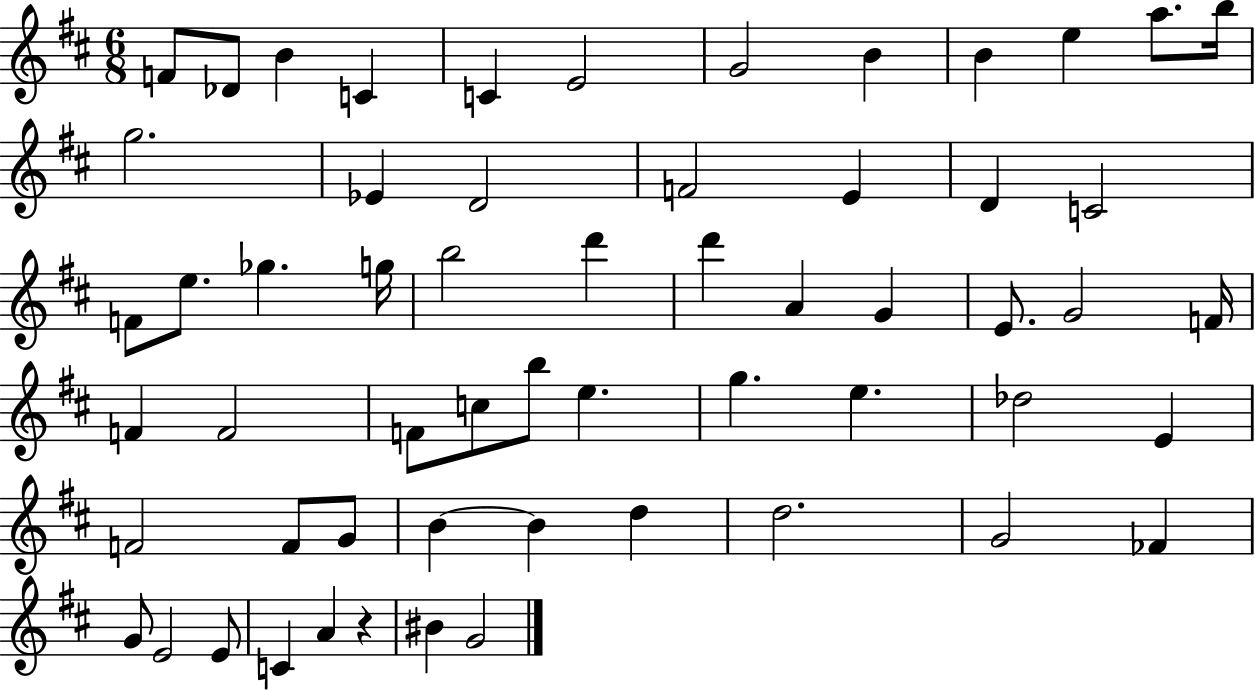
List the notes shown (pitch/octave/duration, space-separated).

F4/e Db4/e B4/q C4/q C4/q E4/h G4/h B4/q B4/q E5/q A5/e. B5/s G5/h. Eb4/q D4/h F4/h E4/q D4/q C4/h F4/e E5/e. Gb5/q. G5/s B5/h D6/q D6/q A4/q G4/q E4/e. G4/h F4/s F4/q F4/h F4/e C5/e B5/e E5/q. G5/q. E5/q. Db5/h E4/q F4/h F4/e G4/e B4/q B4/q D5/q D5/h. G4/h Fb4/q G4/e E4/h E4/e C4/q A4/q R/q B#4/q G4/h